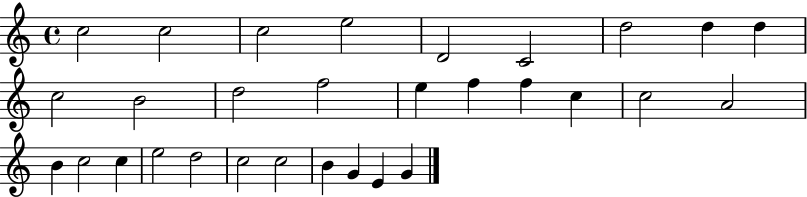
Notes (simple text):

C5/h C5/h C5/h E5/h D4/h C4/h D5/h D5/q D5/q C5/h B4/h D5/h F5/h E5/q F5/q F5/q C5/q C5/h A4/h B4/q C5/h C5/q E5/h D5/h C5/h C5/h B4/q G4/q E4/q G4/q